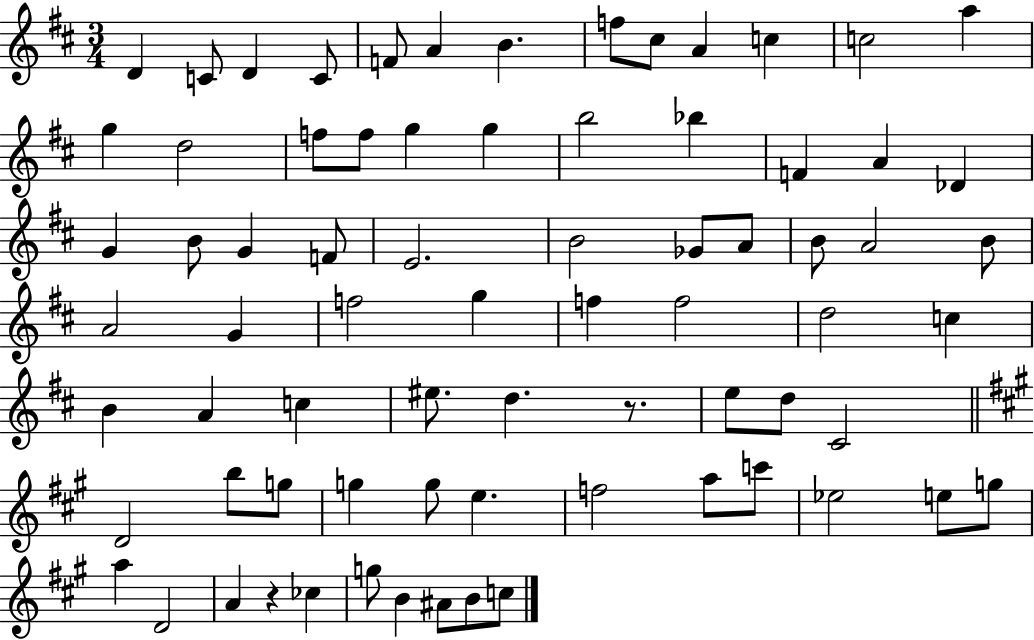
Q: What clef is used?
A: treble